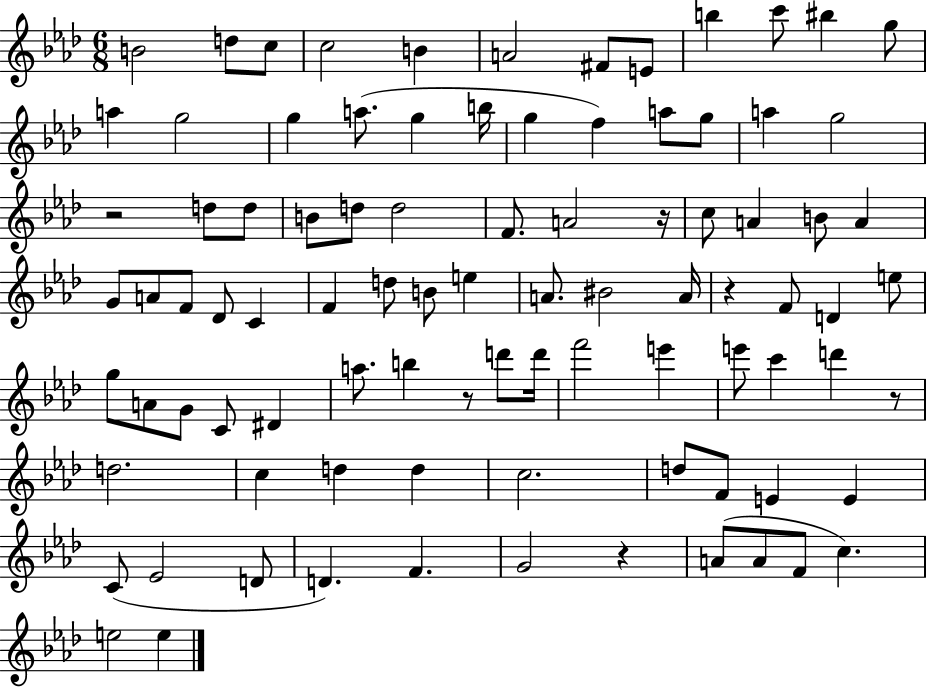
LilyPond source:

{
  \clef treble
  \numericTimeSignature
  \time 6/8
  \key aes \major
  b'2 d''8 c''8 | c''2 b'4 | a'2 fis'8 e'8 | b''4 c'''8 bis''4 g''8 | \break a''4 g''2 | g''4 a''8.( g''4 b''16 | g''4 f''4) a''8 g''8 | a''4 g''2 | \break r2 d''8 d''8 | b'8 d''8 d''2 | f'8. a'2 r16 | c''8 a'4 b'8 a'4 | \break g'8 a'8 f'8 des'8 c'4 | f'4 d''8 b'8 e''4 | a'8. bis'2 a'16 | r4 f'8 d'4 e''8 | \break g''8 a'8 g'8 c'8 dis'4 | a''8. b''4 r8 d'''8 d'''16 | f'''2 e'''4 | e'''8 c'''4 d'''4 r8 | \break d''2. | c''4 d''4 d''4 | c''2. | d''8 f'8 e'4 e'4 | \break c'8( ees'2 d'8 | d'4.) f'4. | g'2 r4 | a'8( a'8 f'8 c''4.) | \break e''2 e''4 | \bar "|."
}